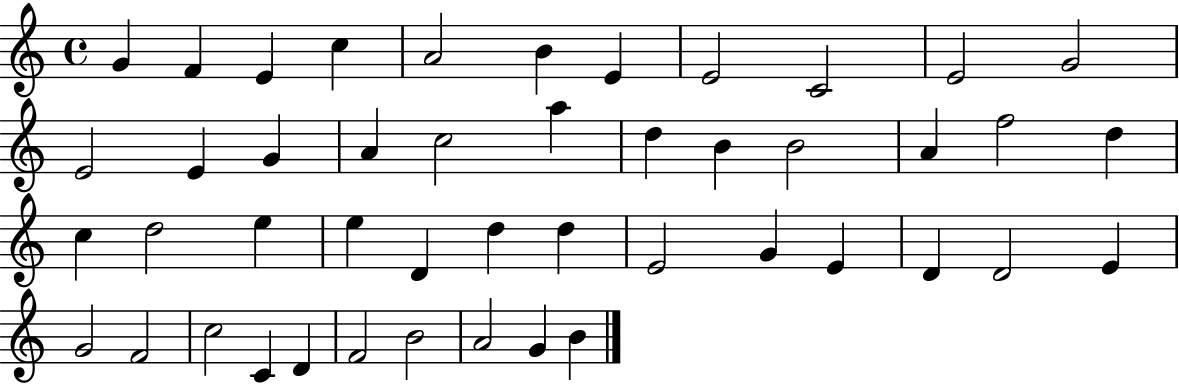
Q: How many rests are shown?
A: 0